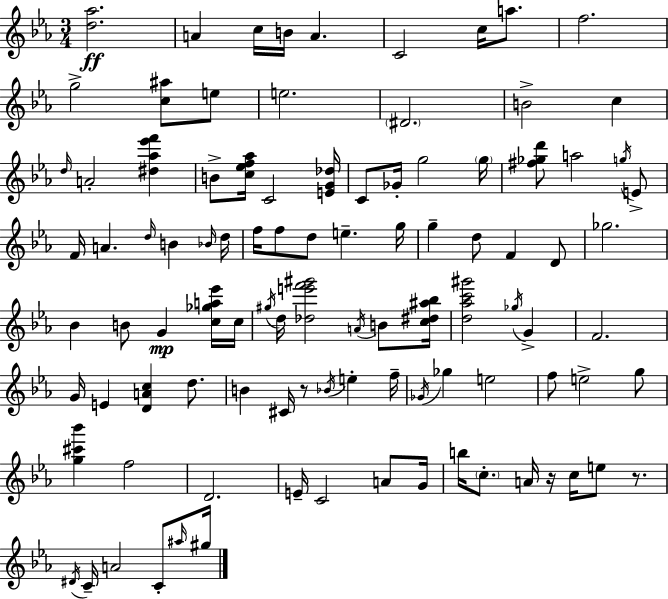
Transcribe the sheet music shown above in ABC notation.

X:1
T:
M:3/4
L:1/8
K:Eb
!ff![da]6 | =A2 c/2 =B/2 =A3 | C4 c/2 =a3/2 | f6 |
!accent!g4 [c^a] =e | =e6 | ^D6 | !accent!=B4 c2 |
{d/2} .=A4 [^d_ae'f']2 | !accent!=B [cefa]/2 C4 [=EG_d]/2 | C ._G/2 =g4 =g/2 | [^f_gd'] =a4 {/=g/2} !accent!=E |
F/2 =A3 {d/2} =B2 {_B/2} d/2 | f/2 f d !tenuto!=e3 g/2 | !tenuto!g2 d F2 D | _g6 |
B2 =B !mp!G2 [c_g=ae']/2 c/2 | {/^g/2} d/2 [_d=e'f'^g']4 {/=A/2} =B [c^d^a_b]/2 | [dac'^g']4 {/_g/2} !accent!=G2 | F6 |
G/2 =E2 [D=Ac]2 d3/2 | =B2 ^C/2 z {/_B/2} .=e2 !tenuto!f/2 | {/_G/2} _g2 =e4 | f !accent!=e4 g |
[g^c'b']2 f4 | D6 | !tenuto!=E/2 C4 =A G/2 | =b/2 .c3/2 =A/2 z/2 c/2 =e z3/2 |
{/^D/2} !tenuto!C/2 =A4 .C {^a/2} ^g/2 |]